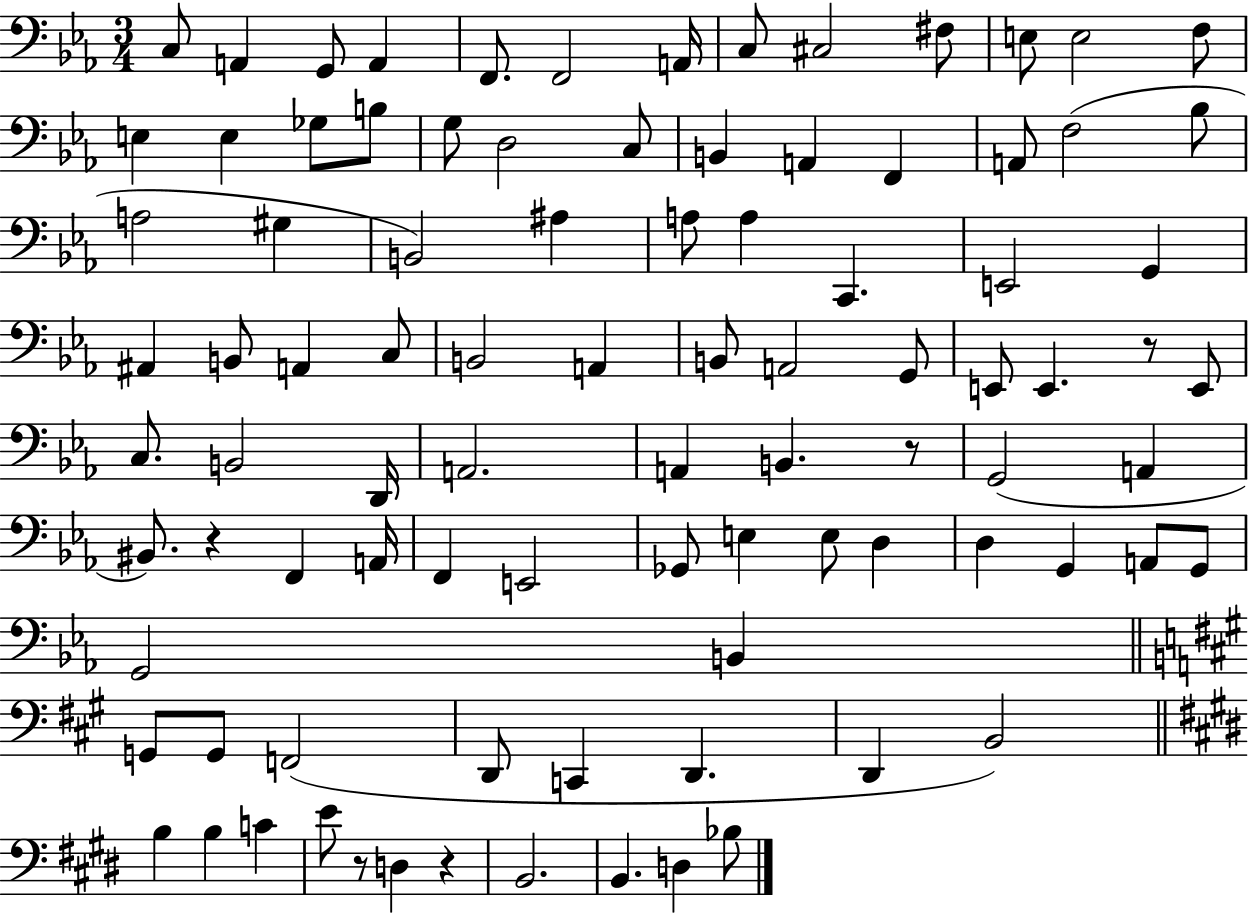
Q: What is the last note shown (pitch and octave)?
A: Bb3